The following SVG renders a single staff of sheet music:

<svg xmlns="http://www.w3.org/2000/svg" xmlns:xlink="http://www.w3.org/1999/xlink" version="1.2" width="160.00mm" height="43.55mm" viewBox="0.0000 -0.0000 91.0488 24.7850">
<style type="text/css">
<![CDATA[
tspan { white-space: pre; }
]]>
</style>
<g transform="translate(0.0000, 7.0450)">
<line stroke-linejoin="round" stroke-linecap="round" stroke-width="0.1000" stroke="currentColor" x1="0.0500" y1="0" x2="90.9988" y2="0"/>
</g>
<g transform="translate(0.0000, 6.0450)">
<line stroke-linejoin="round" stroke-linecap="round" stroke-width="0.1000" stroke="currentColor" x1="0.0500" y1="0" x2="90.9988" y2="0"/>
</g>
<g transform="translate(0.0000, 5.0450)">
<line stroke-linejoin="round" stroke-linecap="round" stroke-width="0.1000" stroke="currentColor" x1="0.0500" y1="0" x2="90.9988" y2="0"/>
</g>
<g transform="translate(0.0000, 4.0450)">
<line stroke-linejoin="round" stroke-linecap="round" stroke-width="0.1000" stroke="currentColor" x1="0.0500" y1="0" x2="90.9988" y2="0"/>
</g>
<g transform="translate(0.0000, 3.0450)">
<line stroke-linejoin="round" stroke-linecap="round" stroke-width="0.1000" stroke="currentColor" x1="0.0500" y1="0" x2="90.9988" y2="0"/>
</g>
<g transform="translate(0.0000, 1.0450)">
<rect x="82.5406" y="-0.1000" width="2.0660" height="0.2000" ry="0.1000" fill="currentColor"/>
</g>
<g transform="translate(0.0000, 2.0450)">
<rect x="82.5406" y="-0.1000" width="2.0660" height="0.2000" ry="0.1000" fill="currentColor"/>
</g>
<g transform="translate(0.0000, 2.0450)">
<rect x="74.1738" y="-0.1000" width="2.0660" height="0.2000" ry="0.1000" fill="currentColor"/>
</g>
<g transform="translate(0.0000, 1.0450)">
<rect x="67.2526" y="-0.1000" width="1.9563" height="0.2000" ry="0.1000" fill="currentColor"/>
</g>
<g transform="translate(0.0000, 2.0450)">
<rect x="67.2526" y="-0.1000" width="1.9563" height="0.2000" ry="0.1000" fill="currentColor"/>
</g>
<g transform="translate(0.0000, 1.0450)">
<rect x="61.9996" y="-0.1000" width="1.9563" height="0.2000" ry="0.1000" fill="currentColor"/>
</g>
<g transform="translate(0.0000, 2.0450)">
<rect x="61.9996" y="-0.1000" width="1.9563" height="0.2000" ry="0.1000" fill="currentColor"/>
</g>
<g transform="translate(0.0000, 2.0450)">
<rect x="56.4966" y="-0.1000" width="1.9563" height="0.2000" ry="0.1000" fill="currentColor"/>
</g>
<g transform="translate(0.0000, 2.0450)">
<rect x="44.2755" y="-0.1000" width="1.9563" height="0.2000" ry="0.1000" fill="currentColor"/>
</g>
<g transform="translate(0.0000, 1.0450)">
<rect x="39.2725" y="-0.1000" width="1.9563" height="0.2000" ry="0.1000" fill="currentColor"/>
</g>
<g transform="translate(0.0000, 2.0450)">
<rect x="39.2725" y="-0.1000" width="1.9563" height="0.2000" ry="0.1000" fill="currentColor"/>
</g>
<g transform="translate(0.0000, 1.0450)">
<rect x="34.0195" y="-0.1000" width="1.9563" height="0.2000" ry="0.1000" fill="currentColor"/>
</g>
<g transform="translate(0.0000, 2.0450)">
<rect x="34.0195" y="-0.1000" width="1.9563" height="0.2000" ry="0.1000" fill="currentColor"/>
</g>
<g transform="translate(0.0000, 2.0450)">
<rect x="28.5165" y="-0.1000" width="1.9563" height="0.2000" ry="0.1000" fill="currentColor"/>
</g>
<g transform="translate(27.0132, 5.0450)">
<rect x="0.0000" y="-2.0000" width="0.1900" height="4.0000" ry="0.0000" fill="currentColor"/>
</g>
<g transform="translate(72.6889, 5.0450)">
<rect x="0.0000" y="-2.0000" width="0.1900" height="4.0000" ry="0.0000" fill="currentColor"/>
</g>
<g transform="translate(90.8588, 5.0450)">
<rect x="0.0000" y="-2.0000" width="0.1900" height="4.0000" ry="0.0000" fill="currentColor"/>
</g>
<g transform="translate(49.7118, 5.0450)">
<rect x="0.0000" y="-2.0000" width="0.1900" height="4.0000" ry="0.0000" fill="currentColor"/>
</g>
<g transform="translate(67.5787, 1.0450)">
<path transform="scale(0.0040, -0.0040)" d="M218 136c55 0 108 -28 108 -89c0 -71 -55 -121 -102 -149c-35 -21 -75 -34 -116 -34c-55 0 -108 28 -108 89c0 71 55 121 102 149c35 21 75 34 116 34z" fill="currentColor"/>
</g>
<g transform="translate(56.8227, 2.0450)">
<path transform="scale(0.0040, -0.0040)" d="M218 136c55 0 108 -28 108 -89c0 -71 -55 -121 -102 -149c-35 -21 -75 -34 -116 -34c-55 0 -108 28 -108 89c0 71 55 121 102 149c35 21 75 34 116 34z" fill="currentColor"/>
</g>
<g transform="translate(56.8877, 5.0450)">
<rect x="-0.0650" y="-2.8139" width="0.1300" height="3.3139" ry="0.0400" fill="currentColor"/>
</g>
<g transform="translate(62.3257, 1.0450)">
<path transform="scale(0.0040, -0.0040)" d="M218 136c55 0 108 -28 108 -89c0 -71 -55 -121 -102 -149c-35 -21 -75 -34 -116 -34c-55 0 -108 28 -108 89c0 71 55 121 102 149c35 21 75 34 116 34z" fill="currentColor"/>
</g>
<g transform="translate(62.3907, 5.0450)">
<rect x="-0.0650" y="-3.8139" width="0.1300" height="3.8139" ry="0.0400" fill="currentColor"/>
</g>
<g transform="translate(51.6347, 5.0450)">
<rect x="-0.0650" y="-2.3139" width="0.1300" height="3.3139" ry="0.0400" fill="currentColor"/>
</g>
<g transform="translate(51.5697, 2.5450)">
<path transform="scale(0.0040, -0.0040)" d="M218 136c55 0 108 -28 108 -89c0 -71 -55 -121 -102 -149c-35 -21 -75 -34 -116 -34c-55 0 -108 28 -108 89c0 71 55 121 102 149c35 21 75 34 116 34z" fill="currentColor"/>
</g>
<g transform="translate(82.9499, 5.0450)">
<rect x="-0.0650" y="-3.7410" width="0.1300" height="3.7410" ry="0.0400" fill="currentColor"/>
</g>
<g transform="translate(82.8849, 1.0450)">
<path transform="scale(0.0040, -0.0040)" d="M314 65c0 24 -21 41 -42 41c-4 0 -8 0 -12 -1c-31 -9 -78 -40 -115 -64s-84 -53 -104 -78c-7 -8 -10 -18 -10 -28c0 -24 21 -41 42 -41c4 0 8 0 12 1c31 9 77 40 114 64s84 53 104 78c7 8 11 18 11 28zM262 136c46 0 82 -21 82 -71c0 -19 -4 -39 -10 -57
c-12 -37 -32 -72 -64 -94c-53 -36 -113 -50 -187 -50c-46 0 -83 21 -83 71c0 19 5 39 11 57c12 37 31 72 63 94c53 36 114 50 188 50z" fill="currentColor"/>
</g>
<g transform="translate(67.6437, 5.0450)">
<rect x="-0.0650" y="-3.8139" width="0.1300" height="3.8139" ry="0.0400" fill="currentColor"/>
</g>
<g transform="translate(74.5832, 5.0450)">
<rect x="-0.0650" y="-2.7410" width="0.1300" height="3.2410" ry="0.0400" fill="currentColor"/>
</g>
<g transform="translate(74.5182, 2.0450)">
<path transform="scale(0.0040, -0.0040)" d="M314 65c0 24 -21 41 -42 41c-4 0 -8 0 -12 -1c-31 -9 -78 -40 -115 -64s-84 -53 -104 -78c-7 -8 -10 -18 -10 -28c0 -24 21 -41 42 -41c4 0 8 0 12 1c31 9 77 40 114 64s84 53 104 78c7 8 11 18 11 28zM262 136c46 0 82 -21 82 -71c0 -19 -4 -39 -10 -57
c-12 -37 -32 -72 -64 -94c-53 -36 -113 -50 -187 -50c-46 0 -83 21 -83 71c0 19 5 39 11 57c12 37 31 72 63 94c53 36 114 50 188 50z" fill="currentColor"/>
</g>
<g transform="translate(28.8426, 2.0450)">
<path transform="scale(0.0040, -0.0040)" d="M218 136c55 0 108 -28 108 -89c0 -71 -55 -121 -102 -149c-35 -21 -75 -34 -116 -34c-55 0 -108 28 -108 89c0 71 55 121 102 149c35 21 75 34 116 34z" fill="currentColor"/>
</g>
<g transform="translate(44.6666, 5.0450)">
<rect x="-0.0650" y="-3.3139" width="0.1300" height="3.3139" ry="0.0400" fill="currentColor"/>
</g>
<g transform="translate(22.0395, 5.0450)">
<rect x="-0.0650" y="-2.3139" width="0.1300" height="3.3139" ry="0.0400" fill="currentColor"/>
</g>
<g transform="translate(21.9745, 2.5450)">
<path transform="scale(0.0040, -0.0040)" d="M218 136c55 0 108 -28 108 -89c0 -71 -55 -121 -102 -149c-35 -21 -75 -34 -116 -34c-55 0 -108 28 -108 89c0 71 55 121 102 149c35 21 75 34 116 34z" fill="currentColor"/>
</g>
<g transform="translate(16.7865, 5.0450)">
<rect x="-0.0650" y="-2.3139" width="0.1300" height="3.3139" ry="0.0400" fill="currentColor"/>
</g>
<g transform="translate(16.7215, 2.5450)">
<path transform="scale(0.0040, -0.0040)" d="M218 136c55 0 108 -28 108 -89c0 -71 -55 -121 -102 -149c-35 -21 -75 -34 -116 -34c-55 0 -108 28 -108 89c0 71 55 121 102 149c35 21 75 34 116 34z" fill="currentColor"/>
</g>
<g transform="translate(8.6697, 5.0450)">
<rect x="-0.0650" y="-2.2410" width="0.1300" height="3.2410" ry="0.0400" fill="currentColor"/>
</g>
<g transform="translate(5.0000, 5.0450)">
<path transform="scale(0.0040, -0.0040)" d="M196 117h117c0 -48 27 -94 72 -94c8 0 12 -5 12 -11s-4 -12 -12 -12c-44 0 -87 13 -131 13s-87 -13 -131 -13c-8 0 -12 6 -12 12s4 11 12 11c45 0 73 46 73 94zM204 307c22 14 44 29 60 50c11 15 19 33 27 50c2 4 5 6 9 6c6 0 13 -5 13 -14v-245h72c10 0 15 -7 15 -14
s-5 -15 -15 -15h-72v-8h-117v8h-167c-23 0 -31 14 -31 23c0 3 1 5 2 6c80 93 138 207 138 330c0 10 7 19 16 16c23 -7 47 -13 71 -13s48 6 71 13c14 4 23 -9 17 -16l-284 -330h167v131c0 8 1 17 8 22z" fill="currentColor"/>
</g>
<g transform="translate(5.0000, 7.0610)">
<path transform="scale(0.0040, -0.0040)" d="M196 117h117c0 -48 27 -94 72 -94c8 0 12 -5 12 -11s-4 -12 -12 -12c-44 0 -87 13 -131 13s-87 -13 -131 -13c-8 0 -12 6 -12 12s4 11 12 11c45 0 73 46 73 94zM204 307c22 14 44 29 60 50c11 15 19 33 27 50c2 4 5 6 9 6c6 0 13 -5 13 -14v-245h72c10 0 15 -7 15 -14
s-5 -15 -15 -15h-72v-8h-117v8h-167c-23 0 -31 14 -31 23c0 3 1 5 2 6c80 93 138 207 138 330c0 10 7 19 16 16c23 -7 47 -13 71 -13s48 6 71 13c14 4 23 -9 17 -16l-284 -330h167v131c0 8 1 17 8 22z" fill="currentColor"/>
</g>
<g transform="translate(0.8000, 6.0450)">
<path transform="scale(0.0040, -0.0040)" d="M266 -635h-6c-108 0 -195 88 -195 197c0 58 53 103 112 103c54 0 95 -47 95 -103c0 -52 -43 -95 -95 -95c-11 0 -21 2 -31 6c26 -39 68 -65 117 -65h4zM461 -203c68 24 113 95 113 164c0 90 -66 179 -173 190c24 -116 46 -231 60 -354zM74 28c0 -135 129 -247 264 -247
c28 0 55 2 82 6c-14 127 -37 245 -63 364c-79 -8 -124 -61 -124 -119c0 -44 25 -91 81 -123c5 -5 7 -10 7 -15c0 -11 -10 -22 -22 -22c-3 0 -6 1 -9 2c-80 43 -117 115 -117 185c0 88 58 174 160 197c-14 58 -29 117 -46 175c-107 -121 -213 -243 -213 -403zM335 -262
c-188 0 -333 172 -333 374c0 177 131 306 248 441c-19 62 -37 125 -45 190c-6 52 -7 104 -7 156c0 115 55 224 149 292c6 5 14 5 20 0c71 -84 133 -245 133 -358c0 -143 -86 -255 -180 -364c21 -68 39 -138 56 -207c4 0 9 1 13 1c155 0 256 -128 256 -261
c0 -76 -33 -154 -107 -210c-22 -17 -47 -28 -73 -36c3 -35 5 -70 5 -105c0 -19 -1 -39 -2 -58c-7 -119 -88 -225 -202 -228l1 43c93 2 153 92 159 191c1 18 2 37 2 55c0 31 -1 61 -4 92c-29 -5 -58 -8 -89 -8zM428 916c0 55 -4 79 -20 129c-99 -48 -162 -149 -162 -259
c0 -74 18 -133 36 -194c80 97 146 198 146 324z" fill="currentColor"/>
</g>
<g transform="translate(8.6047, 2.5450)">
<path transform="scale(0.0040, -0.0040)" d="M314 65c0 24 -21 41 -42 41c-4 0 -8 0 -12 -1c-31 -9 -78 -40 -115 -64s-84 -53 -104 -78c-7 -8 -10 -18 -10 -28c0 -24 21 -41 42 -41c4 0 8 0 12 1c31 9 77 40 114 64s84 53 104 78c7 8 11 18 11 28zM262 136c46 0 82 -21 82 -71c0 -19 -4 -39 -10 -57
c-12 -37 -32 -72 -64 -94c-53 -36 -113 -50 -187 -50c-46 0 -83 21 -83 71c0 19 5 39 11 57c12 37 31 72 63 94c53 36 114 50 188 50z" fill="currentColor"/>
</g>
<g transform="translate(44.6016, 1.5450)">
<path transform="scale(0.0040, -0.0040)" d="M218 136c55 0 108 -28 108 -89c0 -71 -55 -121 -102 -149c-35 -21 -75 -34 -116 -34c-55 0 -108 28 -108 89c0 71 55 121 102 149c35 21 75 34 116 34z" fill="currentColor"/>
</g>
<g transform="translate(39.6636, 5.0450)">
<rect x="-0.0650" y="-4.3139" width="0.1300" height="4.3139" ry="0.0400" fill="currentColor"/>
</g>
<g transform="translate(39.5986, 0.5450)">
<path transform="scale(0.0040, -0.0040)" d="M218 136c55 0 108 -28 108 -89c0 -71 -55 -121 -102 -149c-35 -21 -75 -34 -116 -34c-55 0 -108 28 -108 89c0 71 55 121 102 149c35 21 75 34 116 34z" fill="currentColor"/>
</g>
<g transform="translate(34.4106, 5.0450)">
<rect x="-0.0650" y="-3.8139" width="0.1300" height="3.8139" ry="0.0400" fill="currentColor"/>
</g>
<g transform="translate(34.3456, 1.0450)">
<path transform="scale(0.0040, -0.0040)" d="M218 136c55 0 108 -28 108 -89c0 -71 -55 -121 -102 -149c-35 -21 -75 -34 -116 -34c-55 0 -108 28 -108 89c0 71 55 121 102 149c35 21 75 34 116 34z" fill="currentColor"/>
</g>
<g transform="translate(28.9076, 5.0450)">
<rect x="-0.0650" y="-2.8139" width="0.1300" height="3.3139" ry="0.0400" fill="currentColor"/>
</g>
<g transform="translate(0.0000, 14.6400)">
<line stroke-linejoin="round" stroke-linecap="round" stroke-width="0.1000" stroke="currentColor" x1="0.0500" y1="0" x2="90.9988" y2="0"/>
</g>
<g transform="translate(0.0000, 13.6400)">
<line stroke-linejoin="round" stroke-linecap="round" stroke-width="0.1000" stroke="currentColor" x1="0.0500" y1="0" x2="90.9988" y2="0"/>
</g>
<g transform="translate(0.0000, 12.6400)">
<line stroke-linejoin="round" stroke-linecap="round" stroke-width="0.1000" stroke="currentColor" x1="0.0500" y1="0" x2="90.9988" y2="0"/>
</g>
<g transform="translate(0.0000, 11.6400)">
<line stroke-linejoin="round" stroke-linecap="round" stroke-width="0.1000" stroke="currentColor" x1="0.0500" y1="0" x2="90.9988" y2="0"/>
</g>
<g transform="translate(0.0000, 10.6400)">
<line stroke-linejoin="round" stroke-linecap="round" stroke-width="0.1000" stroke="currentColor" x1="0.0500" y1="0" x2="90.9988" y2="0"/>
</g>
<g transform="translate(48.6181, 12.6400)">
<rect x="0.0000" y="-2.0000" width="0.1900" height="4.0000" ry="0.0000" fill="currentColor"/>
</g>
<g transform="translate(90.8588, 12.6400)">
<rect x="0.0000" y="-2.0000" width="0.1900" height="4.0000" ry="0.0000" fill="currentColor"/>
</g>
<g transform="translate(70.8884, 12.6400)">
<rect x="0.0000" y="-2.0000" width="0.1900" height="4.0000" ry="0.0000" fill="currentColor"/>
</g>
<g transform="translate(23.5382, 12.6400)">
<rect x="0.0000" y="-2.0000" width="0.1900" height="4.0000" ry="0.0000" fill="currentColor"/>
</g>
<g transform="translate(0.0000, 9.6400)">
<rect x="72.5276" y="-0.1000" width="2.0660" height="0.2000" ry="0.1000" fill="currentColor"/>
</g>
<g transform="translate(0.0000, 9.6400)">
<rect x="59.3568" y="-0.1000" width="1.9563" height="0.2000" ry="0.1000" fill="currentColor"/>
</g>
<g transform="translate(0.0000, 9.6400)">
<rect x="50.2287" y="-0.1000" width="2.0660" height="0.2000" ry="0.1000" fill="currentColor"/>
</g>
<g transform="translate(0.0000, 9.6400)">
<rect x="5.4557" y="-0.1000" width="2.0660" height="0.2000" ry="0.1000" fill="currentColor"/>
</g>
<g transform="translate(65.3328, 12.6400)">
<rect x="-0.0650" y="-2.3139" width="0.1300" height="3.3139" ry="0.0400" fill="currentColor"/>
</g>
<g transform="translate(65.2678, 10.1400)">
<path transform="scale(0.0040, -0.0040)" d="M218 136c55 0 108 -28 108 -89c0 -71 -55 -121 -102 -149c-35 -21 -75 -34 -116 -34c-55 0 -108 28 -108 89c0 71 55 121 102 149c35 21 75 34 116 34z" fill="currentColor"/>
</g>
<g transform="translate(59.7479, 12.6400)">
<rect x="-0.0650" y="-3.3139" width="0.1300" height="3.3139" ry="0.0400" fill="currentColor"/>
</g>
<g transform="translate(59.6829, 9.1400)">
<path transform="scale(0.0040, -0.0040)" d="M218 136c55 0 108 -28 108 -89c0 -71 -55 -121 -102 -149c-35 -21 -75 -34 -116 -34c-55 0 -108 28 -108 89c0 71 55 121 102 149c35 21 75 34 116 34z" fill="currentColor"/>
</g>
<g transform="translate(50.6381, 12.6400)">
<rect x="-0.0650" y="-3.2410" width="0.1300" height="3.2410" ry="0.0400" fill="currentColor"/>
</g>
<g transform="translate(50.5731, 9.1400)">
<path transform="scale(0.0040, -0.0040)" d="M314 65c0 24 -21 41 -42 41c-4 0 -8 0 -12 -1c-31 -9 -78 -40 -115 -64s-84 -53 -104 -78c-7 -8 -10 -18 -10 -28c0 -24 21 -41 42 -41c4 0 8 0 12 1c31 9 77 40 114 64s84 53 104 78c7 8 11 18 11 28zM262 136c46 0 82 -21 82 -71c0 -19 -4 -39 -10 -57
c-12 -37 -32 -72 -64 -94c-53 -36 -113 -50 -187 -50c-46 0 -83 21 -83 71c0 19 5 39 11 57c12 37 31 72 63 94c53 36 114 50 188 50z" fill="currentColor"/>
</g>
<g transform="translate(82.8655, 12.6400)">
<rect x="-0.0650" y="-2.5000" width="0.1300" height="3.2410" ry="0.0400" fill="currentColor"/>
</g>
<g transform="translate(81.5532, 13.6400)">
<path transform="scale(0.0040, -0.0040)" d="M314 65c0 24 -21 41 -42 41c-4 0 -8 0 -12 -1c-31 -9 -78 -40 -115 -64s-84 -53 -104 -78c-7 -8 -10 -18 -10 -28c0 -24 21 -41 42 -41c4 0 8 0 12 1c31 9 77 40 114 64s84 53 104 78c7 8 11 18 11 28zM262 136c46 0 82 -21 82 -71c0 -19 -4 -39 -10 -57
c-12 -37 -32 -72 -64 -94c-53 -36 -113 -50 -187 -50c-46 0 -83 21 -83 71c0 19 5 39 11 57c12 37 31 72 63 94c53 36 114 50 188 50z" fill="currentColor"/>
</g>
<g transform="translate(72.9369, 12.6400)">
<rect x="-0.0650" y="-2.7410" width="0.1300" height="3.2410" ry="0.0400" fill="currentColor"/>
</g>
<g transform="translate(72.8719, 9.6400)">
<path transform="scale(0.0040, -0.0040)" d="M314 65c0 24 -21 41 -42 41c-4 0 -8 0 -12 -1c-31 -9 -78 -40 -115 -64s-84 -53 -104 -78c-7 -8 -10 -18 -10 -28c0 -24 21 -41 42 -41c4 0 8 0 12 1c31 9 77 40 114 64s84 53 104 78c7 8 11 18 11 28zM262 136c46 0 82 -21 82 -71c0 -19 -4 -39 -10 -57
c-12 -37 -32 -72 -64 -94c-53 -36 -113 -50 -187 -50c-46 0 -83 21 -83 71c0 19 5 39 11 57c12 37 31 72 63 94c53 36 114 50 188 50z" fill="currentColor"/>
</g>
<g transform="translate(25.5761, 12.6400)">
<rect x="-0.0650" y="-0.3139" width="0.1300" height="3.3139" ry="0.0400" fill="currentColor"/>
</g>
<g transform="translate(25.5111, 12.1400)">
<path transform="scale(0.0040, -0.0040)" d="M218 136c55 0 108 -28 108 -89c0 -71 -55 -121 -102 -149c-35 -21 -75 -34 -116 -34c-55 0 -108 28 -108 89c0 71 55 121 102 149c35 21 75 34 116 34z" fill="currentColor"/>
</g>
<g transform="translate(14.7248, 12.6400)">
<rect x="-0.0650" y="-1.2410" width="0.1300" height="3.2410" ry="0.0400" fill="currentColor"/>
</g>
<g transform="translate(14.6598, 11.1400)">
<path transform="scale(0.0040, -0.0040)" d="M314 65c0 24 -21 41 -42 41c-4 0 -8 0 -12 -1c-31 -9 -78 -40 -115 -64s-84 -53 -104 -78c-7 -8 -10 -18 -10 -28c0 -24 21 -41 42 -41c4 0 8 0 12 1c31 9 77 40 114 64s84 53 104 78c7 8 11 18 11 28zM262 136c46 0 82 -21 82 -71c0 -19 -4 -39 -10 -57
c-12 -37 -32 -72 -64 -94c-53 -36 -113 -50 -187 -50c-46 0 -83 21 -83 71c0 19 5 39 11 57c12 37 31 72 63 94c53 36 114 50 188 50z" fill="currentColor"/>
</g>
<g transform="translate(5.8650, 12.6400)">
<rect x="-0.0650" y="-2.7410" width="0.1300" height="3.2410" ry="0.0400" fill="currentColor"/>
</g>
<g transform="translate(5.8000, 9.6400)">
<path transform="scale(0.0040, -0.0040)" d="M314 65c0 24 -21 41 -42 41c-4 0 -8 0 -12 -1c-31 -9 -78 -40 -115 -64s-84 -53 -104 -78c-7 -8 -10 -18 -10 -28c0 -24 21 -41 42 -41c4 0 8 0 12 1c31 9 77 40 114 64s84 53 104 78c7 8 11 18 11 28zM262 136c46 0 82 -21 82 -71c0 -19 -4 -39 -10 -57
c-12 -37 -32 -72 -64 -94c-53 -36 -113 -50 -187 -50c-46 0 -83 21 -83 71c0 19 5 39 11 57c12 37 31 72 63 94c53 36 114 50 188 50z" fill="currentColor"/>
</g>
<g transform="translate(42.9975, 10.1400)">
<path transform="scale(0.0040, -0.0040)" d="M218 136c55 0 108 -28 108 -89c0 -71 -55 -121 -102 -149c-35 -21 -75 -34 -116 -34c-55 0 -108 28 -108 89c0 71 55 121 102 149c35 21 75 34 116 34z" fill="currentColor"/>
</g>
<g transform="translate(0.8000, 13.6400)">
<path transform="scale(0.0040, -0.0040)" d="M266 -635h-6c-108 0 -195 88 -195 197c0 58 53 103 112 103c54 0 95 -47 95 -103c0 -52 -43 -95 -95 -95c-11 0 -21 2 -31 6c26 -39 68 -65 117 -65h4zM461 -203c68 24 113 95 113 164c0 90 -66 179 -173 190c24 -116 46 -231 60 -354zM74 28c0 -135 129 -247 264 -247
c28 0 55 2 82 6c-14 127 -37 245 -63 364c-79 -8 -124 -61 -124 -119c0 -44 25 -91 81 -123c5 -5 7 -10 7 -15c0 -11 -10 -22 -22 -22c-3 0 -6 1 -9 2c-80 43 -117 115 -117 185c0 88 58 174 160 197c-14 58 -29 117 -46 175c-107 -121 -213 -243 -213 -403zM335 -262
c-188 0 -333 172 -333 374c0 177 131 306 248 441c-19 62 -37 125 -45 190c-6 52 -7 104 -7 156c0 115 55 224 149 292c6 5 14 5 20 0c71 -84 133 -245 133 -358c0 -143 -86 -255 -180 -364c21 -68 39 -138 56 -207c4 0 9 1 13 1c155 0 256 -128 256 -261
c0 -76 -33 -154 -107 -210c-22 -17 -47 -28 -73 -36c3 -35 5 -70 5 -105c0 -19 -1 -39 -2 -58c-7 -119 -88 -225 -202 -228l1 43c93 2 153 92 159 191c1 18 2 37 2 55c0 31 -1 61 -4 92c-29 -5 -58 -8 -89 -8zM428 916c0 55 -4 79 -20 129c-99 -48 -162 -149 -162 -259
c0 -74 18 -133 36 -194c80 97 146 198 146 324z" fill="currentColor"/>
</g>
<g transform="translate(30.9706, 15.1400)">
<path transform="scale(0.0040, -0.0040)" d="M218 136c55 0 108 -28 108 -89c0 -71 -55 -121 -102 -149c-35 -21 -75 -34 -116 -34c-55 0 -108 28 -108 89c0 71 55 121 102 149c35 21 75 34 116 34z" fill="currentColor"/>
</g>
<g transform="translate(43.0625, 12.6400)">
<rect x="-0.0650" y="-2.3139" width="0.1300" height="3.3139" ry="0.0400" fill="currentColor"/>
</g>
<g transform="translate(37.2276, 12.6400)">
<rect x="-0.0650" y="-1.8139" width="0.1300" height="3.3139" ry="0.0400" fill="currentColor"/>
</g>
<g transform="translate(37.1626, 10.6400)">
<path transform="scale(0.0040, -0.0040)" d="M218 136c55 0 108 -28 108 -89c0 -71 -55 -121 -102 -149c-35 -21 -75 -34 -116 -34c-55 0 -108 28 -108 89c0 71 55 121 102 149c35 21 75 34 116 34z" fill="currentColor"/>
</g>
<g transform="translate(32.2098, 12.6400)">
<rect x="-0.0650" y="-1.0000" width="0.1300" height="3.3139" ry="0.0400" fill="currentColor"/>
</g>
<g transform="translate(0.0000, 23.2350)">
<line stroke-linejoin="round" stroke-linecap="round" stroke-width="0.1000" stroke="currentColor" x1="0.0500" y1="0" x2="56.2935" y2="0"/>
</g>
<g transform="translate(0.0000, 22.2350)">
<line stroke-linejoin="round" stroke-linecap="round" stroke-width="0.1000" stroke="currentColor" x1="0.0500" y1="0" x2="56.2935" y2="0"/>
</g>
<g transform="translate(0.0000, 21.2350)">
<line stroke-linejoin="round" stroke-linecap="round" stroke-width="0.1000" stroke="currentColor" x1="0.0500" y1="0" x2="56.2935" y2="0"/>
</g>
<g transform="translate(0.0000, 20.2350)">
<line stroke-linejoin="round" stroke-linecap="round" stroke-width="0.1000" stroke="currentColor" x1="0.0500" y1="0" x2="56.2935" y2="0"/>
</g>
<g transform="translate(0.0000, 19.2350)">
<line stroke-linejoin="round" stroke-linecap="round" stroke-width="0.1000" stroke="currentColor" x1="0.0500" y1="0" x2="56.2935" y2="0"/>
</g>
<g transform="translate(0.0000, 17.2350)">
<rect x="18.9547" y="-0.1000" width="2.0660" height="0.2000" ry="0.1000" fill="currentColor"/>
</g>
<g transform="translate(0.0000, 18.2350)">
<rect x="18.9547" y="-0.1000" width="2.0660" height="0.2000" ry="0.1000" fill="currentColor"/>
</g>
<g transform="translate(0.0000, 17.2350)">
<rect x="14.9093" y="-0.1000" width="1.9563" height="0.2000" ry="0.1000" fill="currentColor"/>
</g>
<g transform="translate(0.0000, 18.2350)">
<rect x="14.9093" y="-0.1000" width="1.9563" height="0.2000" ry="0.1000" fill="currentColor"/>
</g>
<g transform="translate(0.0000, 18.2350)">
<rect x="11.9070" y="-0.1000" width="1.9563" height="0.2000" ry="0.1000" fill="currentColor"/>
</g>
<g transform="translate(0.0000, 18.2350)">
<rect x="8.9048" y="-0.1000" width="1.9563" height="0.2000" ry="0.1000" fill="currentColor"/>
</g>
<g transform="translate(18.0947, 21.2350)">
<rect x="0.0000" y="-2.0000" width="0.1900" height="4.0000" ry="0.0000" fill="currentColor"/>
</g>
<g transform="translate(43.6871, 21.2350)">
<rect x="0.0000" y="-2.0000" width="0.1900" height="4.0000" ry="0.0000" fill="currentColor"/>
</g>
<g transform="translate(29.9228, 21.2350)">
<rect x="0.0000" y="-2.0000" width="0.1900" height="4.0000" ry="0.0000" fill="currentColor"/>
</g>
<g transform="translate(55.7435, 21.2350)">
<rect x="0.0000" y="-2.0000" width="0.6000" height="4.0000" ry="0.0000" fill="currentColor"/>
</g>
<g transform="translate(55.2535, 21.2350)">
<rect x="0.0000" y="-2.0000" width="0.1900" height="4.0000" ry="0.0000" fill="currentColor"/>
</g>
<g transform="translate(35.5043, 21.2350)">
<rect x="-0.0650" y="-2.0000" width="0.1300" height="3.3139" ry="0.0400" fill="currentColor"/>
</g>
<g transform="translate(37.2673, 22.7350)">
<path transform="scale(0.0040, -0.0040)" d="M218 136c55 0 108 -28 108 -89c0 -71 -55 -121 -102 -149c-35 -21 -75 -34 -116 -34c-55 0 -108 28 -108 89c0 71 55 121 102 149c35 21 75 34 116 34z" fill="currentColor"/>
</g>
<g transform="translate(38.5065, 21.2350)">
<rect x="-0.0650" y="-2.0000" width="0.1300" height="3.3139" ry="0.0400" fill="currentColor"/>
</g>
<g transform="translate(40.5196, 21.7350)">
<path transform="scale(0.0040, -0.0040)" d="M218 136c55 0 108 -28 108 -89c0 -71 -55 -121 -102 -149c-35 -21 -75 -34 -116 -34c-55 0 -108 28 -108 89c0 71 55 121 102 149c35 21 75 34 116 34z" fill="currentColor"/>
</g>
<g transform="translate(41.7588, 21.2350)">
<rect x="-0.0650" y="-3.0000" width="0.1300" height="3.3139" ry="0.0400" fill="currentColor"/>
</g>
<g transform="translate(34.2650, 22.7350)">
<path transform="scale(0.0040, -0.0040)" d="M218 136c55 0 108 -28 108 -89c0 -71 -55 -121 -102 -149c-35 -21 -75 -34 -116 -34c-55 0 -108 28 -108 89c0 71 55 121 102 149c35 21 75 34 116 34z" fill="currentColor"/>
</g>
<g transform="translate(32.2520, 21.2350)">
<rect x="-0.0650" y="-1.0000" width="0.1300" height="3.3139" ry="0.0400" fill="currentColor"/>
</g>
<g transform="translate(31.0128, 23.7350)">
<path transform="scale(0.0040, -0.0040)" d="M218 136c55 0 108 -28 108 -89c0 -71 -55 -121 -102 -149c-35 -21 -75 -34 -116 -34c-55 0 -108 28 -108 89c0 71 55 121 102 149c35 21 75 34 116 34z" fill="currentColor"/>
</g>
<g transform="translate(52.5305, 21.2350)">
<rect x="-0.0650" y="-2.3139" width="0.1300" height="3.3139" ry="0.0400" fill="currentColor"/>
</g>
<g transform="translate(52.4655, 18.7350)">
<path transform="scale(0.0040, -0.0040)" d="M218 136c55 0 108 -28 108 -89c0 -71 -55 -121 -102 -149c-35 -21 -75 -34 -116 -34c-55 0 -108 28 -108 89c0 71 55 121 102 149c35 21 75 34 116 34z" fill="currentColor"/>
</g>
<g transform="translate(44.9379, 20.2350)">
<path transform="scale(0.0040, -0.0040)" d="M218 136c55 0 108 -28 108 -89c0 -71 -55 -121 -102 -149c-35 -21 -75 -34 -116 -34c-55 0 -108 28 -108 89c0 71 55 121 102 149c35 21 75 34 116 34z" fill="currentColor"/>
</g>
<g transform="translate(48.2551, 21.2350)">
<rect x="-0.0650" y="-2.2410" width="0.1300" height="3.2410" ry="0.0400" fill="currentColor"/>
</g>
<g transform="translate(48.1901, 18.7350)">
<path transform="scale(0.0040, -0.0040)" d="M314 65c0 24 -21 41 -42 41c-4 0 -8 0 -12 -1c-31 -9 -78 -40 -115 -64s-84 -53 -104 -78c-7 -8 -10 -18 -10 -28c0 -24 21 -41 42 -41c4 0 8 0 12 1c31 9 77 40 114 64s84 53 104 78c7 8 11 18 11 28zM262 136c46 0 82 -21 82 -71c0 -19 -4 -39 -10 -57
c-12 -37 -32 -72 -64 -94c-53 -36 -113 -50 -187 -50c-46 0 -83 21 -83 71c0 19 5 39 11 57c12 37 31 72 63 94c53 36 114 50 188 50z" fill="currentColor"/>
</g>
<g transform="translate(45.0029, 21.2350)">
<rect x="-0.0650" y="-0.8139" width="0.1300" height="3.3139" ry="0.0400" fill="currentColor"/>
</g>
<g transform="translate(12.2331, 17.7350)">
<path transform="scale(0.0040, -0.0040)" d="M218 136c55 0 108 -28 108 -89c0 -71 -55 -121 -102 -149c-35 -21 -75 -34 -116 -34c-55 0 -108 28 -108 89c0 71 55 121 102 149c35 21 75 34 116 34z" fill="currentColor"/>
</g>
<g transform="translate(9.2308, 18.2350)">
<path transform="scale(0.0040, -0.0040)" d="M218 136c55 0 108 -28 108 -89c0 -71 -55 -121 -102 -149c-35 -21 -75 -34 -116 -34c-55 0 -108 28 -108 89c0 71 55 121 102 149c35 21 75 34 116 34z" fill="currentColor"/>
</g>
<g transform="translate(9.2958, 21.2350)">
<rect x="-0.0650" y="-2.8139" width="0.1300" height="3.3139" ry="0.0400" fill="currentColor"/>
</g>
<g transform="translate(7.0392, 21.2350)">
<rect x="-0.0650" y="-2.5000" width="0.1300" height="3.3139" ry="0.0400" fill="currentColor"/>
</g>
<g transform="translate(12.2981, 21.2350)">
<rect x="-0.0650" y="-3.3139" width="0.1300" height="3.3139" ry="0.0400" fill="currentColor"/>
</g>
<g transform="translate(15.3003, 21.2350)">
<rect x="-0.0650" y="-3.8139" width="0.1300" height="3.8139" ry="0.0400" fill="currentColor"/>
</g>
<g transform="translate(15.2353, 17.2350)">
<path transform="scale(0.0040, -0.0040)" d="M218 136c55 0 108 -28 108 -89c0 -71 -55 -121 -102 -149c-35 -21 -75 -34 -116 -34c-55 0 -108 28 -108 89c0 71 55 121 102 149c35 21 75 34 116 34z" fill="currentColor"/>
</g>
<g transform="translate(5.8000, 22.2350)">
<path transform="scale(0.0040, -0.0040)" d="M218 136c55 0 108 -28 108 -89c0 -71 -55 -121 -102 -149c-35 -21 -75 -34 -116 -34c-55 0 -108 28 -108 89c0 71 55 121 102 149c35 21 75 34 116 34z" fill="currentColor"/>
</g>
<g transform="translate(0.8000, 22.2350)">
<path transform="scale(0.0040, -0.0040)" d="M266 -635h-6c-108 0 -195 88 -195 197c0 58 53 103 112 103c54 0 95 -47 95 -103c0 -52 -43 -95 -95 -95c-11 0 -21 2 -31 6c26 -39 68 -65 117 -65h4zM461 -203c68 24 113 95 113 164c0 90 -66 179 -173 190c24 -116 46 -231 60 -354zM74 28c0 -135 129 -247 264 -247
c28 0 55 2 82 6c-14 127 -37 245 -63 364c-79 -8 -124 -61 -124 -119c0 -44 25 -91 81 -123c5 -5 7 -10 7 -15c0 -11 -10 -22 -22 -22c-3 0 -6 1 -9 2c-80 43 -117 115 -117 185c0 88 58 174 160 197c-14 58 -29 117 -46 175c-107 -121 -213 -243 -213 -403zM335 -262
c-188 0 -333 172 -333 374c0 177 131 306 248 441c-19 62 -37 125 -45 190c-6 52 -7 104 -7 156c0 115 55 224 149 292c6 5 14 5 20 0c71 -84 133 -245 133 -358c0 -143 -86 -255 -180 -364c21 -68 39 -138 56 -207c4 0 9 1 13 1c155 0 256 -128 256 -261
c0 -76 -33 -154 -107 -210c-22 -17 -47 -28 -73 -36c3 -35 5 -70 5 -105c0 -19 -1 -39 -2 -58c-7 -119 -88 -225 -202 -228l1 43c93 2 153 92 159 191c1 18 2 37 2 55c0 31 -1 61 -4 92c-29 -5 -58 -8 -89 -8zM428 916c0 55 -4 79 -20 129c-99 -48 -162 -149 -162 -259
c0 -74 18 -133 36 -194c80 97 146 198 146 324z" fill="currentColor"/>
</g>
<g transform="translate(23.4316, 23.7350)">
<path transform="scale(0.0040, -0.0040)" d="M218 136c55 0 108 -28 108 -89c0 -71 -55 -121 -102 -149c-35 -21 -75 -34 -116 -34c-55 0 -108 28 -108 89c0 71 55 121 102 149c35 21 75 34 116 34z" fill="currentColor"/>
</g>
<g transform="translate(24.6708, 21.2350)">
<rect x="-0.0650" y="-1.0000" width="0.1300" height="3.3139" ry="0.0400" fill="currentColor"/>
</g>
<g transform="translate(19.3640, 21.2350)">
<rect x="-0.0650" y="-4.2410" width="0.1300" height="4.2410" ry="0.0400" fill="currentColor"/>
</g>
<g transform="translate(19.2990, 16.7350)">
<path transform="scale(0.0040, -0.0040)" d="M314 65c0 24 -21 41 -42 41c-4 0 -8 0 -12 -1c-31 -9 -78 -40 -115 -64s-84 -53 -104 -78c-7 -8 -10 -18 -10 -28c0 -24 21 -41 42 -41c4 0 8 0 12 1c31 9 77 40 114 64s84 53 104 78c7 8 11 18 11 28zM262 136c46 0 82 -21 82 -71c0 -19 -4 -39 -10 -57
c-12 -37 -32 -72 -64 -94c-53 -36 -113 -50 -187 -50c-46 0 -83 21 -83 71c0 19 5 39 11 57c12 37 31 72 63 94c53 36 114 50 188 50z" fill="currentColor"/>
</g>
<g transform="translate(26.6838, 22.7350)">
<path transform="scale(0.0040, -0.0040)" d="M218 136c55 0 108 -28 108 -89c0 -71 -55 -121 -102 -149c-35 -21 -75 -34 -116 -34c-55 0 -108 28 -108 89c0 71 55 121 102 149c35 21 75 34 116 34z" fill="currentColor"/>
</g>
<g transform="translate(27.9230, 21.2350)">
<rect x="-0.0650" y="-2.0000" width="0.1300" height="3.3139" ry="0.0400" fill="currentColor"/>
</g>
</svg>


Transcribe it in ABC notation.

X:1
T:
M:4/4
L:1/8
K:C
g4 g2 g2 | a2 c'2 d'2 b2 | g2 a2 c'2 c'2 | a4 c'4 |
a4 e4 | c2 D2 f2 g2 | b4 b2 g2 | a4 G4 |
G2 a2 b2 c'2 | d'4 D2 F2 | D2 F2 F2 A2 | d2 g4 g2 |]